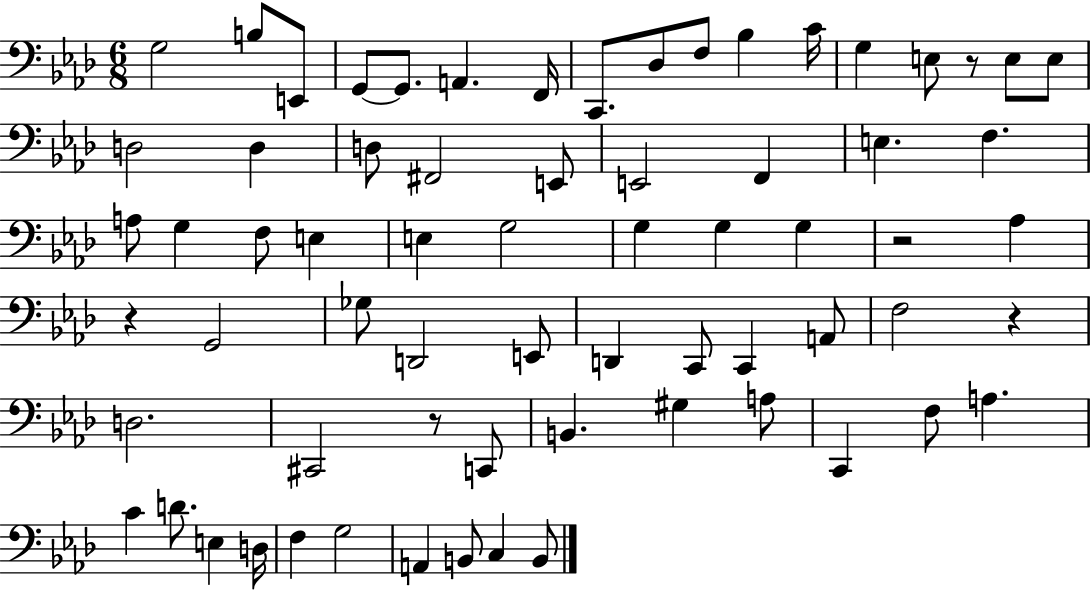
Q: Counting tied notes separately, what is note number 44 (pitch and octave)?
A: F3